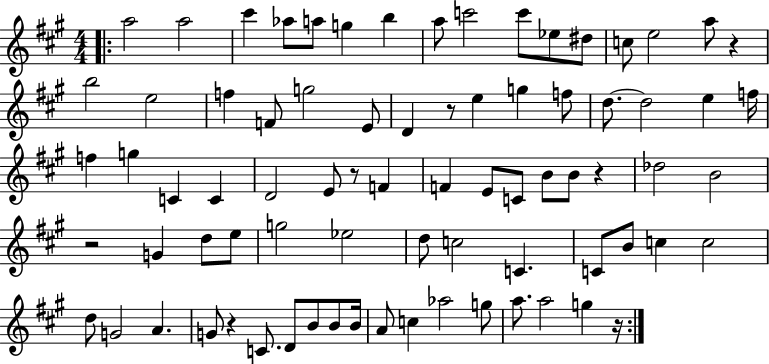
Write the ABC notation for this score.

X:1
T:
M:4/4
L:1/8
K:A
|: a4 a4 | c'2 _a =a =g2 b2 | a =c'4 =c' _e ^d | =c e4 a z2 |
b4 e4 | =f2 =F =g4 E | D2 z e2 =g2 =f | d3/2- d4 e2 =f/2 |
=f2 =g2 =C2 =C2 | D4 E z =F2 | =F2 E =C B B z2 | _d4 B4 |
z4 =G2 d e | =g4 _e4 | d =c4 =C3 | =C B =c2 =c4 |
d =G4 A3 | =G z2 =C3/2 D B B B/2 | A =c2 _a4 =g | a3/2 a4 =g2 z/2 :|